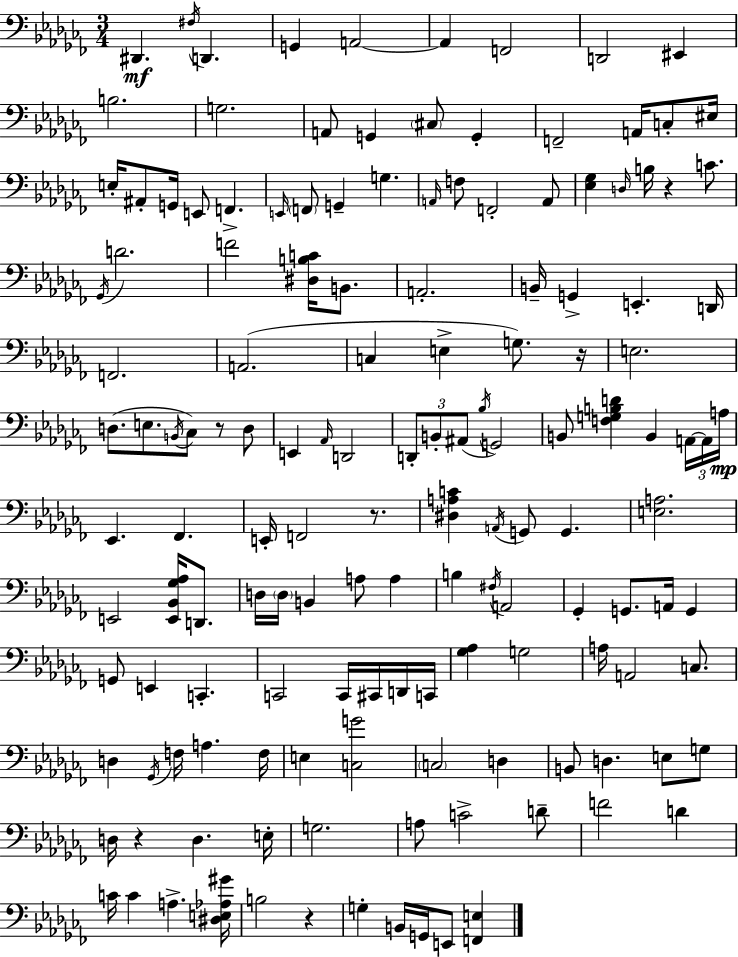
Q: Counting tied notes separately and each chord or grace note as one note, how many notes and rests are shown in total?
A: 146